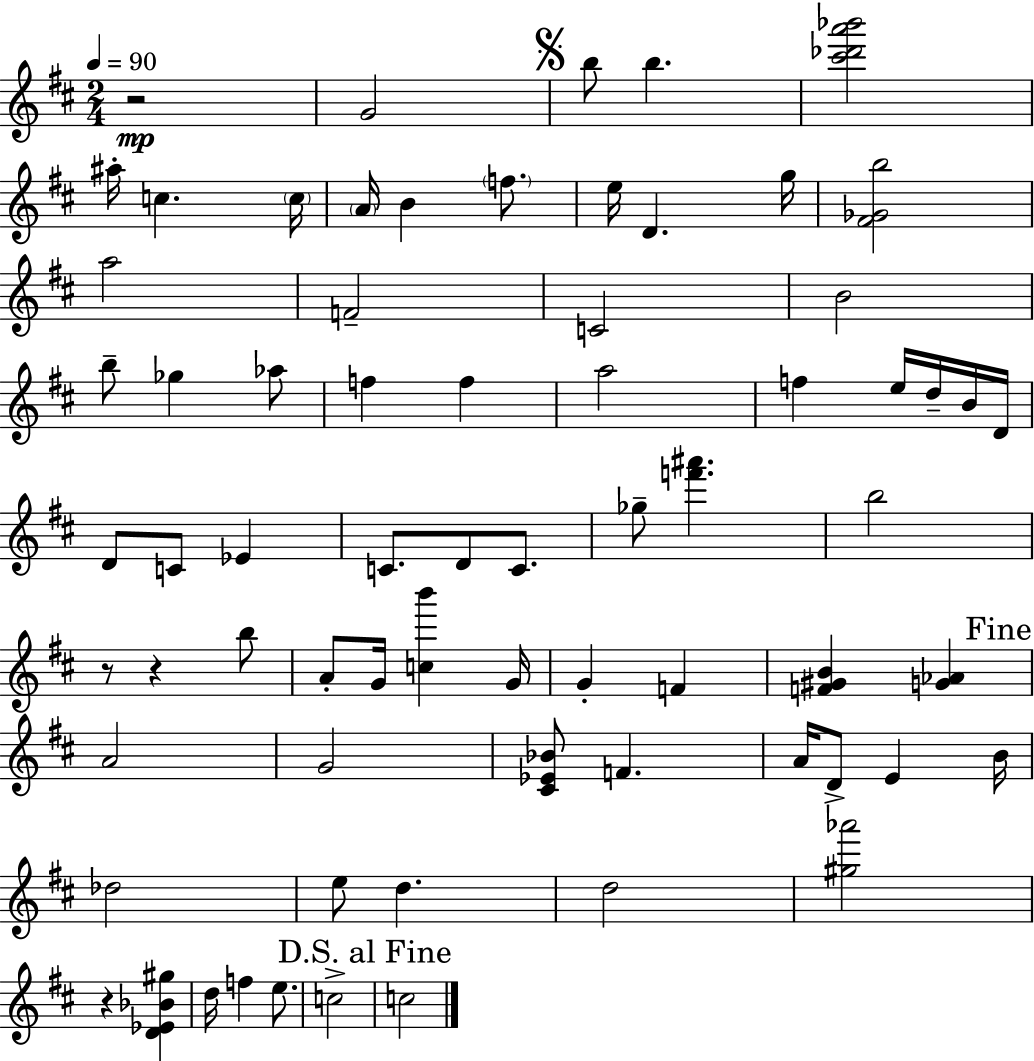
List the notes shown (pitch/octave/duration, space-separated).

R/h G4/h B5/e B5/q. [C#6,Db6,A6,Bb6]/h A#5/s C5/q. C5/s A4/s B4/q F5/e. E5/s D4/q. G5/s [F#4,Gb4,B5]/h A5/h F4/h C4/h B4/h B5/e Gb5/q Ab5/e F5/q F5/q A5/h F5/q E5/s D5/s B4/s D4/s D4/e C4/e Eb4/q C4/e. D4/e C4/e. Gb5/e [F6,A#6]/q. B5/h R/e R/q B5/e A4/e G4/s [C5,B6]/q G4/s G4/q F4/q [F4,G#4,B4]/q [G4,Ab4]/q A4/h G4/h [C#4,Eb4,Bb4]/e F4/q. A4/s D4/e E4/q B4/s Db5/h E5/e D5/q. D5/h [G#5,Ab6]/h R/q [D4,Eb4,Bb4,G#5]/q D5/s F5/q E5/e. C5/h C5/h